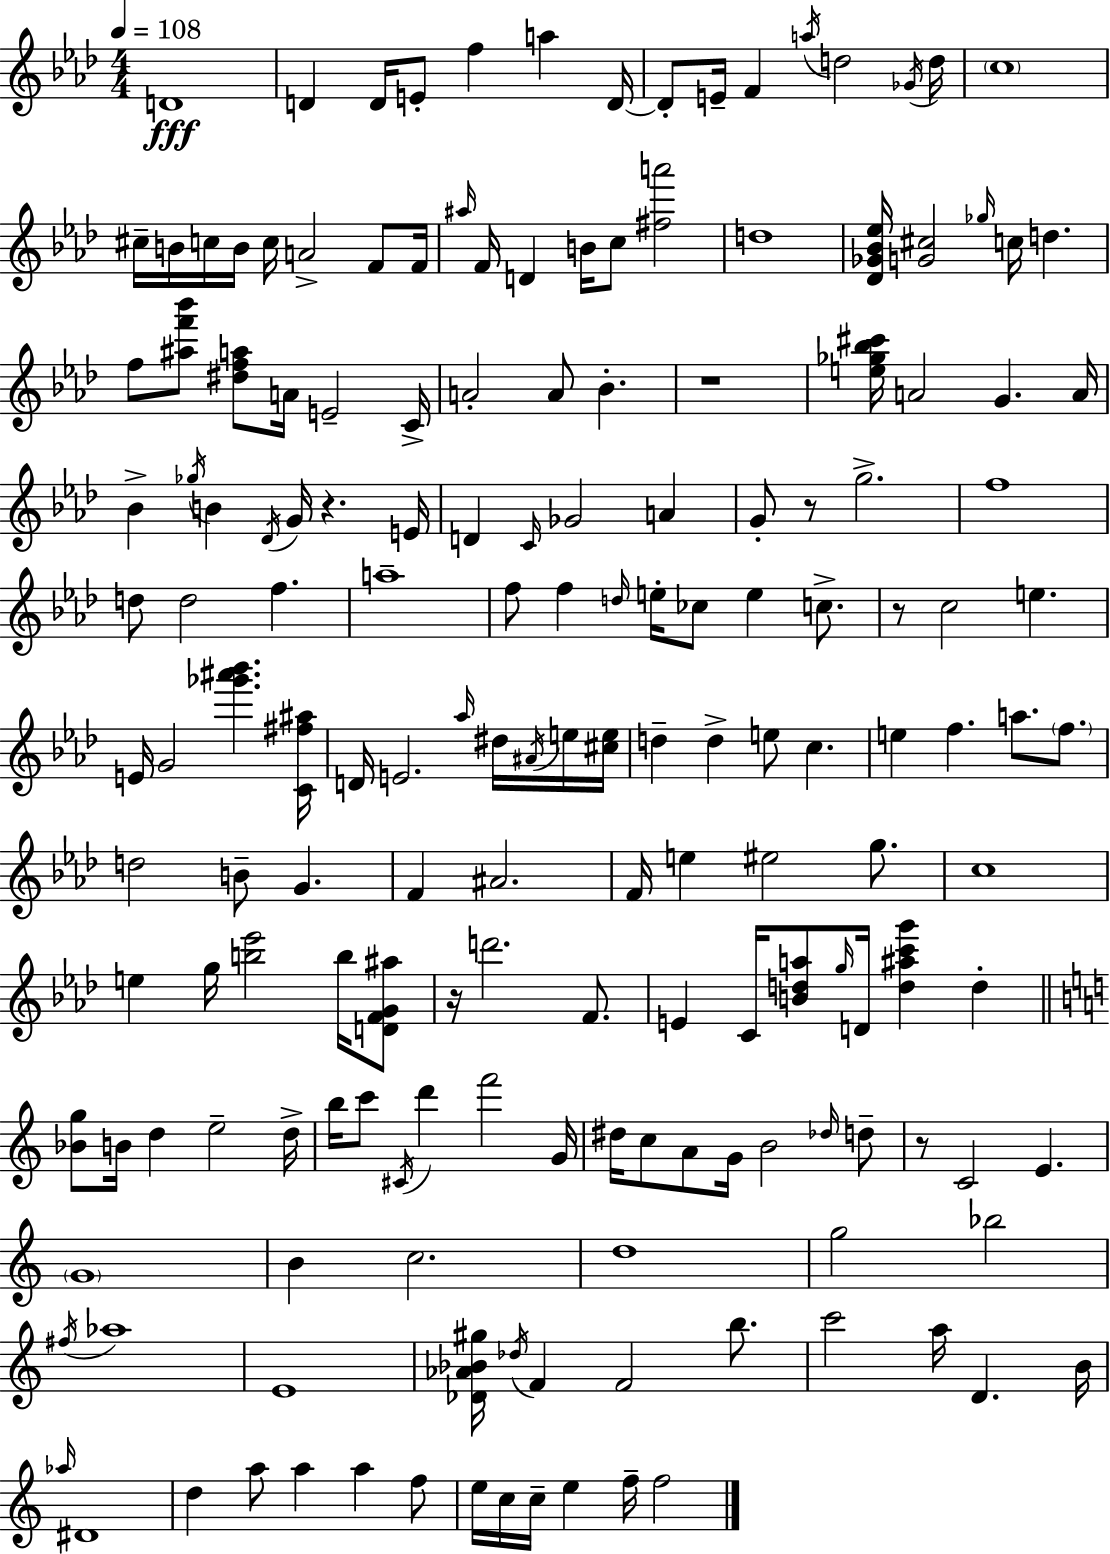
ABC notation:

X:1
T:
M:4/4
L:1/8
Q:1/4=108
K:Fm
!fff!=D8 | =D2 =D/2 .=E f2 =a2 =D/2- | .=D !tenuto!=E/2 F2 {/=a/2} =d4 {/_G/2} =d/2 | c8 |
!tenuto!^c/2 =B/2 =c/2 =B/2 =c/2 !accent!=A4 F F/2 | {^a/2} F/2 =D2 =B/2 c [^f=a']4 | =d8 | [D_GBe]/2 [=G^c]4 {_g/2} =c/2 =d3 |
f [^af'b'] [^df=a] =A/2 !tenuto!=E4 !accent!C/2 | .=A4 =A .B3 | z8 | [=e_gb^c']/2 =A4 =G3 =A/2 |
!accent!B2 {/_g/2} =B2 {/D/2} =G/2 z3 =E/2 | =D2 {C/2} _G4 =A2 | .G z !accent!g6 | f8 |
=d =d4 f3 | !tenuto!=a8 | f f2 {=d/2} .=e/2 _c =e2 !accent!=c3/2 | z c4 =e3 |
=E/2 G4 [_g'^a'b']3 [C^f^a]/2 | =D/2 =E6 {a/2} ^d/2 {/^A/2} =e/2 [^c=e]/2 | !tenuto!=d2 !accent!=d2 =e c3 | =e2 f3 =a3/2 f3/2 |
=d4 !tenuto!=B G3 | F2 ^A6 | F/2 =e2 ^e4 g3/2 | c8 |
=e2 g/2 [=b_e']4 =b/2 [=DFG^a] | z/2 =d'6 F3/2 | =E2 C/2 [=B=d=a] {g/2} =D/2 [=d^ac'g']2 .=d2 ||
K:C
[_Bg] =B/2 d2 !tenuto!e4 !accent!d/2 | b/2 c' {/^C/2} d'2 f'4 G/2 | ^d/2 c A G/2 B4 {_d/2} !tenuto!=d | z C4 E3 |
G8 | B2 c6 | d8 | g4 _b4 |
{/^f/2} _a8 | E8 | [_D_A_B^g]/2 {/_d/2} F2 F4 =b3/2 | c'4 a/2 D3 B/2 |
{_a/2} ^D8 | d2 a a2 a2 f | e/2 c/2 !tenuto!c/2 e2 !tenuto!f/2 f4 |]